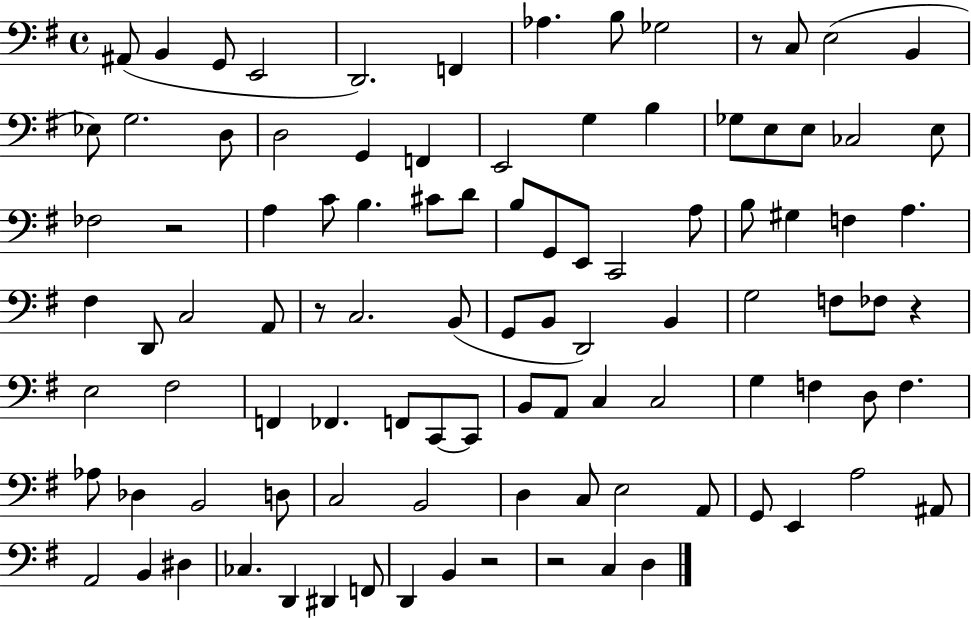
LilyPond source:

{
  \clef bass
  \time 4/4
  \defaultTimeSignature
  \key g \major
  ais,8( b,4 g,8 e,2 | d,2.) f,4 | aes4. b8 ges2 | r8 c8 e2( b,4 | \break ees8) g2. d8 | d2 g,4 f,4 | e,2 g4 b4 | ges8 e8 e8 ces2 e8 | \break fes2 r2 | a4 c'8 b4. cis'8 d'8 | b8 g,8 e,8 c,2 a8 | b8 gis4 f4 a4. | \break fis4 d,8 c2 a,8 | r8 c2. b,8( | g,8 b,8 d,2) b,4 | g2 f8 fes8 r4 | \break e2 fis2 | f,4 fes,4. f,8 c,8~ c,8 | b,8 a,8 c4 c2 | g4 f4 d8 f4. | \break aes8 des4 b,2 d8 | c2 b,2 | d4 c8 e2 a,8 | g,8 e,4 a2 ais,8 | \break a,2 b,4 dis4 | ces4. d,4 dis,4 f,8 | d,4 b,4 r2 | r2 c4 d4 | \break \bar "|."
}